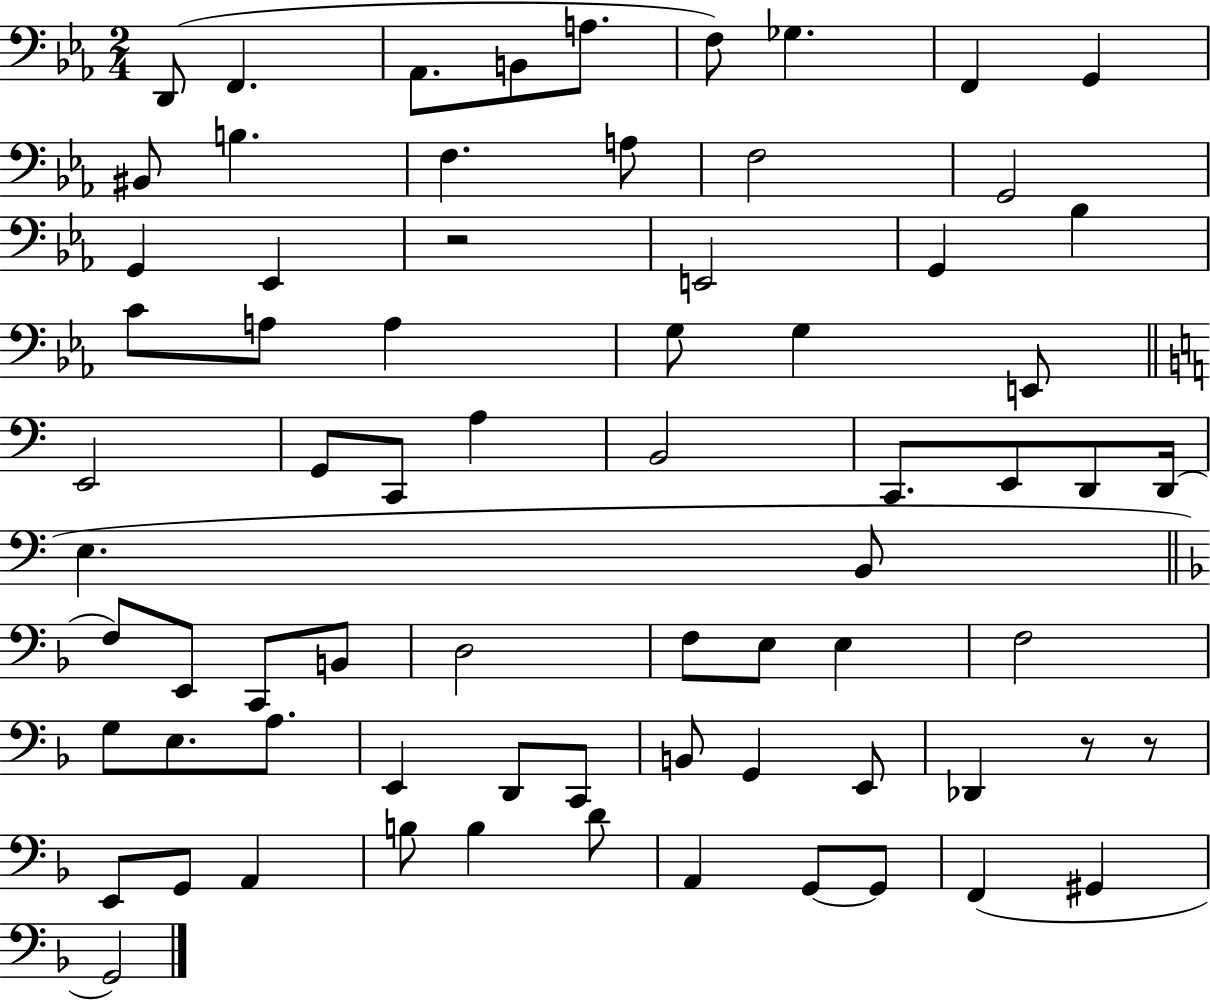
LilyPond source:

{
  \clef bass
  \numericTimeSignature
  \time 2/4
  \key ees \major
  d,8( f,4. | aes,8. b,8 a8. | f8) ges4. | f,4 g,4 | \break bis,8 b4. | f4. a8 | f2 | g,2 | \break g,4 ees,4 | r2 | e,2 | g,4 bes4 | \break c'8 a8 a4 | g8 g4 e,8 | \bar "||" \break \key c \major e,2 | g,8 c,8 a4 | b,2 | c,8. e,8 d,8 d,16( | \break e4. b,8 | \bar "||" \break \key f \major f8) e,8 c,8 b,8 | d2 | f8 e8 e4 | f2 | \break g8 e8. a8. | e,4 d,8 c,8 | b,8 g,4 e,8 | des,4 r8 r8 | \break e,8 g,8 a,4 | b8 b4 d'8 | a,4 g,8~ g,8 | f,4( gis,4 | \break g,2) | \bar "|."
}